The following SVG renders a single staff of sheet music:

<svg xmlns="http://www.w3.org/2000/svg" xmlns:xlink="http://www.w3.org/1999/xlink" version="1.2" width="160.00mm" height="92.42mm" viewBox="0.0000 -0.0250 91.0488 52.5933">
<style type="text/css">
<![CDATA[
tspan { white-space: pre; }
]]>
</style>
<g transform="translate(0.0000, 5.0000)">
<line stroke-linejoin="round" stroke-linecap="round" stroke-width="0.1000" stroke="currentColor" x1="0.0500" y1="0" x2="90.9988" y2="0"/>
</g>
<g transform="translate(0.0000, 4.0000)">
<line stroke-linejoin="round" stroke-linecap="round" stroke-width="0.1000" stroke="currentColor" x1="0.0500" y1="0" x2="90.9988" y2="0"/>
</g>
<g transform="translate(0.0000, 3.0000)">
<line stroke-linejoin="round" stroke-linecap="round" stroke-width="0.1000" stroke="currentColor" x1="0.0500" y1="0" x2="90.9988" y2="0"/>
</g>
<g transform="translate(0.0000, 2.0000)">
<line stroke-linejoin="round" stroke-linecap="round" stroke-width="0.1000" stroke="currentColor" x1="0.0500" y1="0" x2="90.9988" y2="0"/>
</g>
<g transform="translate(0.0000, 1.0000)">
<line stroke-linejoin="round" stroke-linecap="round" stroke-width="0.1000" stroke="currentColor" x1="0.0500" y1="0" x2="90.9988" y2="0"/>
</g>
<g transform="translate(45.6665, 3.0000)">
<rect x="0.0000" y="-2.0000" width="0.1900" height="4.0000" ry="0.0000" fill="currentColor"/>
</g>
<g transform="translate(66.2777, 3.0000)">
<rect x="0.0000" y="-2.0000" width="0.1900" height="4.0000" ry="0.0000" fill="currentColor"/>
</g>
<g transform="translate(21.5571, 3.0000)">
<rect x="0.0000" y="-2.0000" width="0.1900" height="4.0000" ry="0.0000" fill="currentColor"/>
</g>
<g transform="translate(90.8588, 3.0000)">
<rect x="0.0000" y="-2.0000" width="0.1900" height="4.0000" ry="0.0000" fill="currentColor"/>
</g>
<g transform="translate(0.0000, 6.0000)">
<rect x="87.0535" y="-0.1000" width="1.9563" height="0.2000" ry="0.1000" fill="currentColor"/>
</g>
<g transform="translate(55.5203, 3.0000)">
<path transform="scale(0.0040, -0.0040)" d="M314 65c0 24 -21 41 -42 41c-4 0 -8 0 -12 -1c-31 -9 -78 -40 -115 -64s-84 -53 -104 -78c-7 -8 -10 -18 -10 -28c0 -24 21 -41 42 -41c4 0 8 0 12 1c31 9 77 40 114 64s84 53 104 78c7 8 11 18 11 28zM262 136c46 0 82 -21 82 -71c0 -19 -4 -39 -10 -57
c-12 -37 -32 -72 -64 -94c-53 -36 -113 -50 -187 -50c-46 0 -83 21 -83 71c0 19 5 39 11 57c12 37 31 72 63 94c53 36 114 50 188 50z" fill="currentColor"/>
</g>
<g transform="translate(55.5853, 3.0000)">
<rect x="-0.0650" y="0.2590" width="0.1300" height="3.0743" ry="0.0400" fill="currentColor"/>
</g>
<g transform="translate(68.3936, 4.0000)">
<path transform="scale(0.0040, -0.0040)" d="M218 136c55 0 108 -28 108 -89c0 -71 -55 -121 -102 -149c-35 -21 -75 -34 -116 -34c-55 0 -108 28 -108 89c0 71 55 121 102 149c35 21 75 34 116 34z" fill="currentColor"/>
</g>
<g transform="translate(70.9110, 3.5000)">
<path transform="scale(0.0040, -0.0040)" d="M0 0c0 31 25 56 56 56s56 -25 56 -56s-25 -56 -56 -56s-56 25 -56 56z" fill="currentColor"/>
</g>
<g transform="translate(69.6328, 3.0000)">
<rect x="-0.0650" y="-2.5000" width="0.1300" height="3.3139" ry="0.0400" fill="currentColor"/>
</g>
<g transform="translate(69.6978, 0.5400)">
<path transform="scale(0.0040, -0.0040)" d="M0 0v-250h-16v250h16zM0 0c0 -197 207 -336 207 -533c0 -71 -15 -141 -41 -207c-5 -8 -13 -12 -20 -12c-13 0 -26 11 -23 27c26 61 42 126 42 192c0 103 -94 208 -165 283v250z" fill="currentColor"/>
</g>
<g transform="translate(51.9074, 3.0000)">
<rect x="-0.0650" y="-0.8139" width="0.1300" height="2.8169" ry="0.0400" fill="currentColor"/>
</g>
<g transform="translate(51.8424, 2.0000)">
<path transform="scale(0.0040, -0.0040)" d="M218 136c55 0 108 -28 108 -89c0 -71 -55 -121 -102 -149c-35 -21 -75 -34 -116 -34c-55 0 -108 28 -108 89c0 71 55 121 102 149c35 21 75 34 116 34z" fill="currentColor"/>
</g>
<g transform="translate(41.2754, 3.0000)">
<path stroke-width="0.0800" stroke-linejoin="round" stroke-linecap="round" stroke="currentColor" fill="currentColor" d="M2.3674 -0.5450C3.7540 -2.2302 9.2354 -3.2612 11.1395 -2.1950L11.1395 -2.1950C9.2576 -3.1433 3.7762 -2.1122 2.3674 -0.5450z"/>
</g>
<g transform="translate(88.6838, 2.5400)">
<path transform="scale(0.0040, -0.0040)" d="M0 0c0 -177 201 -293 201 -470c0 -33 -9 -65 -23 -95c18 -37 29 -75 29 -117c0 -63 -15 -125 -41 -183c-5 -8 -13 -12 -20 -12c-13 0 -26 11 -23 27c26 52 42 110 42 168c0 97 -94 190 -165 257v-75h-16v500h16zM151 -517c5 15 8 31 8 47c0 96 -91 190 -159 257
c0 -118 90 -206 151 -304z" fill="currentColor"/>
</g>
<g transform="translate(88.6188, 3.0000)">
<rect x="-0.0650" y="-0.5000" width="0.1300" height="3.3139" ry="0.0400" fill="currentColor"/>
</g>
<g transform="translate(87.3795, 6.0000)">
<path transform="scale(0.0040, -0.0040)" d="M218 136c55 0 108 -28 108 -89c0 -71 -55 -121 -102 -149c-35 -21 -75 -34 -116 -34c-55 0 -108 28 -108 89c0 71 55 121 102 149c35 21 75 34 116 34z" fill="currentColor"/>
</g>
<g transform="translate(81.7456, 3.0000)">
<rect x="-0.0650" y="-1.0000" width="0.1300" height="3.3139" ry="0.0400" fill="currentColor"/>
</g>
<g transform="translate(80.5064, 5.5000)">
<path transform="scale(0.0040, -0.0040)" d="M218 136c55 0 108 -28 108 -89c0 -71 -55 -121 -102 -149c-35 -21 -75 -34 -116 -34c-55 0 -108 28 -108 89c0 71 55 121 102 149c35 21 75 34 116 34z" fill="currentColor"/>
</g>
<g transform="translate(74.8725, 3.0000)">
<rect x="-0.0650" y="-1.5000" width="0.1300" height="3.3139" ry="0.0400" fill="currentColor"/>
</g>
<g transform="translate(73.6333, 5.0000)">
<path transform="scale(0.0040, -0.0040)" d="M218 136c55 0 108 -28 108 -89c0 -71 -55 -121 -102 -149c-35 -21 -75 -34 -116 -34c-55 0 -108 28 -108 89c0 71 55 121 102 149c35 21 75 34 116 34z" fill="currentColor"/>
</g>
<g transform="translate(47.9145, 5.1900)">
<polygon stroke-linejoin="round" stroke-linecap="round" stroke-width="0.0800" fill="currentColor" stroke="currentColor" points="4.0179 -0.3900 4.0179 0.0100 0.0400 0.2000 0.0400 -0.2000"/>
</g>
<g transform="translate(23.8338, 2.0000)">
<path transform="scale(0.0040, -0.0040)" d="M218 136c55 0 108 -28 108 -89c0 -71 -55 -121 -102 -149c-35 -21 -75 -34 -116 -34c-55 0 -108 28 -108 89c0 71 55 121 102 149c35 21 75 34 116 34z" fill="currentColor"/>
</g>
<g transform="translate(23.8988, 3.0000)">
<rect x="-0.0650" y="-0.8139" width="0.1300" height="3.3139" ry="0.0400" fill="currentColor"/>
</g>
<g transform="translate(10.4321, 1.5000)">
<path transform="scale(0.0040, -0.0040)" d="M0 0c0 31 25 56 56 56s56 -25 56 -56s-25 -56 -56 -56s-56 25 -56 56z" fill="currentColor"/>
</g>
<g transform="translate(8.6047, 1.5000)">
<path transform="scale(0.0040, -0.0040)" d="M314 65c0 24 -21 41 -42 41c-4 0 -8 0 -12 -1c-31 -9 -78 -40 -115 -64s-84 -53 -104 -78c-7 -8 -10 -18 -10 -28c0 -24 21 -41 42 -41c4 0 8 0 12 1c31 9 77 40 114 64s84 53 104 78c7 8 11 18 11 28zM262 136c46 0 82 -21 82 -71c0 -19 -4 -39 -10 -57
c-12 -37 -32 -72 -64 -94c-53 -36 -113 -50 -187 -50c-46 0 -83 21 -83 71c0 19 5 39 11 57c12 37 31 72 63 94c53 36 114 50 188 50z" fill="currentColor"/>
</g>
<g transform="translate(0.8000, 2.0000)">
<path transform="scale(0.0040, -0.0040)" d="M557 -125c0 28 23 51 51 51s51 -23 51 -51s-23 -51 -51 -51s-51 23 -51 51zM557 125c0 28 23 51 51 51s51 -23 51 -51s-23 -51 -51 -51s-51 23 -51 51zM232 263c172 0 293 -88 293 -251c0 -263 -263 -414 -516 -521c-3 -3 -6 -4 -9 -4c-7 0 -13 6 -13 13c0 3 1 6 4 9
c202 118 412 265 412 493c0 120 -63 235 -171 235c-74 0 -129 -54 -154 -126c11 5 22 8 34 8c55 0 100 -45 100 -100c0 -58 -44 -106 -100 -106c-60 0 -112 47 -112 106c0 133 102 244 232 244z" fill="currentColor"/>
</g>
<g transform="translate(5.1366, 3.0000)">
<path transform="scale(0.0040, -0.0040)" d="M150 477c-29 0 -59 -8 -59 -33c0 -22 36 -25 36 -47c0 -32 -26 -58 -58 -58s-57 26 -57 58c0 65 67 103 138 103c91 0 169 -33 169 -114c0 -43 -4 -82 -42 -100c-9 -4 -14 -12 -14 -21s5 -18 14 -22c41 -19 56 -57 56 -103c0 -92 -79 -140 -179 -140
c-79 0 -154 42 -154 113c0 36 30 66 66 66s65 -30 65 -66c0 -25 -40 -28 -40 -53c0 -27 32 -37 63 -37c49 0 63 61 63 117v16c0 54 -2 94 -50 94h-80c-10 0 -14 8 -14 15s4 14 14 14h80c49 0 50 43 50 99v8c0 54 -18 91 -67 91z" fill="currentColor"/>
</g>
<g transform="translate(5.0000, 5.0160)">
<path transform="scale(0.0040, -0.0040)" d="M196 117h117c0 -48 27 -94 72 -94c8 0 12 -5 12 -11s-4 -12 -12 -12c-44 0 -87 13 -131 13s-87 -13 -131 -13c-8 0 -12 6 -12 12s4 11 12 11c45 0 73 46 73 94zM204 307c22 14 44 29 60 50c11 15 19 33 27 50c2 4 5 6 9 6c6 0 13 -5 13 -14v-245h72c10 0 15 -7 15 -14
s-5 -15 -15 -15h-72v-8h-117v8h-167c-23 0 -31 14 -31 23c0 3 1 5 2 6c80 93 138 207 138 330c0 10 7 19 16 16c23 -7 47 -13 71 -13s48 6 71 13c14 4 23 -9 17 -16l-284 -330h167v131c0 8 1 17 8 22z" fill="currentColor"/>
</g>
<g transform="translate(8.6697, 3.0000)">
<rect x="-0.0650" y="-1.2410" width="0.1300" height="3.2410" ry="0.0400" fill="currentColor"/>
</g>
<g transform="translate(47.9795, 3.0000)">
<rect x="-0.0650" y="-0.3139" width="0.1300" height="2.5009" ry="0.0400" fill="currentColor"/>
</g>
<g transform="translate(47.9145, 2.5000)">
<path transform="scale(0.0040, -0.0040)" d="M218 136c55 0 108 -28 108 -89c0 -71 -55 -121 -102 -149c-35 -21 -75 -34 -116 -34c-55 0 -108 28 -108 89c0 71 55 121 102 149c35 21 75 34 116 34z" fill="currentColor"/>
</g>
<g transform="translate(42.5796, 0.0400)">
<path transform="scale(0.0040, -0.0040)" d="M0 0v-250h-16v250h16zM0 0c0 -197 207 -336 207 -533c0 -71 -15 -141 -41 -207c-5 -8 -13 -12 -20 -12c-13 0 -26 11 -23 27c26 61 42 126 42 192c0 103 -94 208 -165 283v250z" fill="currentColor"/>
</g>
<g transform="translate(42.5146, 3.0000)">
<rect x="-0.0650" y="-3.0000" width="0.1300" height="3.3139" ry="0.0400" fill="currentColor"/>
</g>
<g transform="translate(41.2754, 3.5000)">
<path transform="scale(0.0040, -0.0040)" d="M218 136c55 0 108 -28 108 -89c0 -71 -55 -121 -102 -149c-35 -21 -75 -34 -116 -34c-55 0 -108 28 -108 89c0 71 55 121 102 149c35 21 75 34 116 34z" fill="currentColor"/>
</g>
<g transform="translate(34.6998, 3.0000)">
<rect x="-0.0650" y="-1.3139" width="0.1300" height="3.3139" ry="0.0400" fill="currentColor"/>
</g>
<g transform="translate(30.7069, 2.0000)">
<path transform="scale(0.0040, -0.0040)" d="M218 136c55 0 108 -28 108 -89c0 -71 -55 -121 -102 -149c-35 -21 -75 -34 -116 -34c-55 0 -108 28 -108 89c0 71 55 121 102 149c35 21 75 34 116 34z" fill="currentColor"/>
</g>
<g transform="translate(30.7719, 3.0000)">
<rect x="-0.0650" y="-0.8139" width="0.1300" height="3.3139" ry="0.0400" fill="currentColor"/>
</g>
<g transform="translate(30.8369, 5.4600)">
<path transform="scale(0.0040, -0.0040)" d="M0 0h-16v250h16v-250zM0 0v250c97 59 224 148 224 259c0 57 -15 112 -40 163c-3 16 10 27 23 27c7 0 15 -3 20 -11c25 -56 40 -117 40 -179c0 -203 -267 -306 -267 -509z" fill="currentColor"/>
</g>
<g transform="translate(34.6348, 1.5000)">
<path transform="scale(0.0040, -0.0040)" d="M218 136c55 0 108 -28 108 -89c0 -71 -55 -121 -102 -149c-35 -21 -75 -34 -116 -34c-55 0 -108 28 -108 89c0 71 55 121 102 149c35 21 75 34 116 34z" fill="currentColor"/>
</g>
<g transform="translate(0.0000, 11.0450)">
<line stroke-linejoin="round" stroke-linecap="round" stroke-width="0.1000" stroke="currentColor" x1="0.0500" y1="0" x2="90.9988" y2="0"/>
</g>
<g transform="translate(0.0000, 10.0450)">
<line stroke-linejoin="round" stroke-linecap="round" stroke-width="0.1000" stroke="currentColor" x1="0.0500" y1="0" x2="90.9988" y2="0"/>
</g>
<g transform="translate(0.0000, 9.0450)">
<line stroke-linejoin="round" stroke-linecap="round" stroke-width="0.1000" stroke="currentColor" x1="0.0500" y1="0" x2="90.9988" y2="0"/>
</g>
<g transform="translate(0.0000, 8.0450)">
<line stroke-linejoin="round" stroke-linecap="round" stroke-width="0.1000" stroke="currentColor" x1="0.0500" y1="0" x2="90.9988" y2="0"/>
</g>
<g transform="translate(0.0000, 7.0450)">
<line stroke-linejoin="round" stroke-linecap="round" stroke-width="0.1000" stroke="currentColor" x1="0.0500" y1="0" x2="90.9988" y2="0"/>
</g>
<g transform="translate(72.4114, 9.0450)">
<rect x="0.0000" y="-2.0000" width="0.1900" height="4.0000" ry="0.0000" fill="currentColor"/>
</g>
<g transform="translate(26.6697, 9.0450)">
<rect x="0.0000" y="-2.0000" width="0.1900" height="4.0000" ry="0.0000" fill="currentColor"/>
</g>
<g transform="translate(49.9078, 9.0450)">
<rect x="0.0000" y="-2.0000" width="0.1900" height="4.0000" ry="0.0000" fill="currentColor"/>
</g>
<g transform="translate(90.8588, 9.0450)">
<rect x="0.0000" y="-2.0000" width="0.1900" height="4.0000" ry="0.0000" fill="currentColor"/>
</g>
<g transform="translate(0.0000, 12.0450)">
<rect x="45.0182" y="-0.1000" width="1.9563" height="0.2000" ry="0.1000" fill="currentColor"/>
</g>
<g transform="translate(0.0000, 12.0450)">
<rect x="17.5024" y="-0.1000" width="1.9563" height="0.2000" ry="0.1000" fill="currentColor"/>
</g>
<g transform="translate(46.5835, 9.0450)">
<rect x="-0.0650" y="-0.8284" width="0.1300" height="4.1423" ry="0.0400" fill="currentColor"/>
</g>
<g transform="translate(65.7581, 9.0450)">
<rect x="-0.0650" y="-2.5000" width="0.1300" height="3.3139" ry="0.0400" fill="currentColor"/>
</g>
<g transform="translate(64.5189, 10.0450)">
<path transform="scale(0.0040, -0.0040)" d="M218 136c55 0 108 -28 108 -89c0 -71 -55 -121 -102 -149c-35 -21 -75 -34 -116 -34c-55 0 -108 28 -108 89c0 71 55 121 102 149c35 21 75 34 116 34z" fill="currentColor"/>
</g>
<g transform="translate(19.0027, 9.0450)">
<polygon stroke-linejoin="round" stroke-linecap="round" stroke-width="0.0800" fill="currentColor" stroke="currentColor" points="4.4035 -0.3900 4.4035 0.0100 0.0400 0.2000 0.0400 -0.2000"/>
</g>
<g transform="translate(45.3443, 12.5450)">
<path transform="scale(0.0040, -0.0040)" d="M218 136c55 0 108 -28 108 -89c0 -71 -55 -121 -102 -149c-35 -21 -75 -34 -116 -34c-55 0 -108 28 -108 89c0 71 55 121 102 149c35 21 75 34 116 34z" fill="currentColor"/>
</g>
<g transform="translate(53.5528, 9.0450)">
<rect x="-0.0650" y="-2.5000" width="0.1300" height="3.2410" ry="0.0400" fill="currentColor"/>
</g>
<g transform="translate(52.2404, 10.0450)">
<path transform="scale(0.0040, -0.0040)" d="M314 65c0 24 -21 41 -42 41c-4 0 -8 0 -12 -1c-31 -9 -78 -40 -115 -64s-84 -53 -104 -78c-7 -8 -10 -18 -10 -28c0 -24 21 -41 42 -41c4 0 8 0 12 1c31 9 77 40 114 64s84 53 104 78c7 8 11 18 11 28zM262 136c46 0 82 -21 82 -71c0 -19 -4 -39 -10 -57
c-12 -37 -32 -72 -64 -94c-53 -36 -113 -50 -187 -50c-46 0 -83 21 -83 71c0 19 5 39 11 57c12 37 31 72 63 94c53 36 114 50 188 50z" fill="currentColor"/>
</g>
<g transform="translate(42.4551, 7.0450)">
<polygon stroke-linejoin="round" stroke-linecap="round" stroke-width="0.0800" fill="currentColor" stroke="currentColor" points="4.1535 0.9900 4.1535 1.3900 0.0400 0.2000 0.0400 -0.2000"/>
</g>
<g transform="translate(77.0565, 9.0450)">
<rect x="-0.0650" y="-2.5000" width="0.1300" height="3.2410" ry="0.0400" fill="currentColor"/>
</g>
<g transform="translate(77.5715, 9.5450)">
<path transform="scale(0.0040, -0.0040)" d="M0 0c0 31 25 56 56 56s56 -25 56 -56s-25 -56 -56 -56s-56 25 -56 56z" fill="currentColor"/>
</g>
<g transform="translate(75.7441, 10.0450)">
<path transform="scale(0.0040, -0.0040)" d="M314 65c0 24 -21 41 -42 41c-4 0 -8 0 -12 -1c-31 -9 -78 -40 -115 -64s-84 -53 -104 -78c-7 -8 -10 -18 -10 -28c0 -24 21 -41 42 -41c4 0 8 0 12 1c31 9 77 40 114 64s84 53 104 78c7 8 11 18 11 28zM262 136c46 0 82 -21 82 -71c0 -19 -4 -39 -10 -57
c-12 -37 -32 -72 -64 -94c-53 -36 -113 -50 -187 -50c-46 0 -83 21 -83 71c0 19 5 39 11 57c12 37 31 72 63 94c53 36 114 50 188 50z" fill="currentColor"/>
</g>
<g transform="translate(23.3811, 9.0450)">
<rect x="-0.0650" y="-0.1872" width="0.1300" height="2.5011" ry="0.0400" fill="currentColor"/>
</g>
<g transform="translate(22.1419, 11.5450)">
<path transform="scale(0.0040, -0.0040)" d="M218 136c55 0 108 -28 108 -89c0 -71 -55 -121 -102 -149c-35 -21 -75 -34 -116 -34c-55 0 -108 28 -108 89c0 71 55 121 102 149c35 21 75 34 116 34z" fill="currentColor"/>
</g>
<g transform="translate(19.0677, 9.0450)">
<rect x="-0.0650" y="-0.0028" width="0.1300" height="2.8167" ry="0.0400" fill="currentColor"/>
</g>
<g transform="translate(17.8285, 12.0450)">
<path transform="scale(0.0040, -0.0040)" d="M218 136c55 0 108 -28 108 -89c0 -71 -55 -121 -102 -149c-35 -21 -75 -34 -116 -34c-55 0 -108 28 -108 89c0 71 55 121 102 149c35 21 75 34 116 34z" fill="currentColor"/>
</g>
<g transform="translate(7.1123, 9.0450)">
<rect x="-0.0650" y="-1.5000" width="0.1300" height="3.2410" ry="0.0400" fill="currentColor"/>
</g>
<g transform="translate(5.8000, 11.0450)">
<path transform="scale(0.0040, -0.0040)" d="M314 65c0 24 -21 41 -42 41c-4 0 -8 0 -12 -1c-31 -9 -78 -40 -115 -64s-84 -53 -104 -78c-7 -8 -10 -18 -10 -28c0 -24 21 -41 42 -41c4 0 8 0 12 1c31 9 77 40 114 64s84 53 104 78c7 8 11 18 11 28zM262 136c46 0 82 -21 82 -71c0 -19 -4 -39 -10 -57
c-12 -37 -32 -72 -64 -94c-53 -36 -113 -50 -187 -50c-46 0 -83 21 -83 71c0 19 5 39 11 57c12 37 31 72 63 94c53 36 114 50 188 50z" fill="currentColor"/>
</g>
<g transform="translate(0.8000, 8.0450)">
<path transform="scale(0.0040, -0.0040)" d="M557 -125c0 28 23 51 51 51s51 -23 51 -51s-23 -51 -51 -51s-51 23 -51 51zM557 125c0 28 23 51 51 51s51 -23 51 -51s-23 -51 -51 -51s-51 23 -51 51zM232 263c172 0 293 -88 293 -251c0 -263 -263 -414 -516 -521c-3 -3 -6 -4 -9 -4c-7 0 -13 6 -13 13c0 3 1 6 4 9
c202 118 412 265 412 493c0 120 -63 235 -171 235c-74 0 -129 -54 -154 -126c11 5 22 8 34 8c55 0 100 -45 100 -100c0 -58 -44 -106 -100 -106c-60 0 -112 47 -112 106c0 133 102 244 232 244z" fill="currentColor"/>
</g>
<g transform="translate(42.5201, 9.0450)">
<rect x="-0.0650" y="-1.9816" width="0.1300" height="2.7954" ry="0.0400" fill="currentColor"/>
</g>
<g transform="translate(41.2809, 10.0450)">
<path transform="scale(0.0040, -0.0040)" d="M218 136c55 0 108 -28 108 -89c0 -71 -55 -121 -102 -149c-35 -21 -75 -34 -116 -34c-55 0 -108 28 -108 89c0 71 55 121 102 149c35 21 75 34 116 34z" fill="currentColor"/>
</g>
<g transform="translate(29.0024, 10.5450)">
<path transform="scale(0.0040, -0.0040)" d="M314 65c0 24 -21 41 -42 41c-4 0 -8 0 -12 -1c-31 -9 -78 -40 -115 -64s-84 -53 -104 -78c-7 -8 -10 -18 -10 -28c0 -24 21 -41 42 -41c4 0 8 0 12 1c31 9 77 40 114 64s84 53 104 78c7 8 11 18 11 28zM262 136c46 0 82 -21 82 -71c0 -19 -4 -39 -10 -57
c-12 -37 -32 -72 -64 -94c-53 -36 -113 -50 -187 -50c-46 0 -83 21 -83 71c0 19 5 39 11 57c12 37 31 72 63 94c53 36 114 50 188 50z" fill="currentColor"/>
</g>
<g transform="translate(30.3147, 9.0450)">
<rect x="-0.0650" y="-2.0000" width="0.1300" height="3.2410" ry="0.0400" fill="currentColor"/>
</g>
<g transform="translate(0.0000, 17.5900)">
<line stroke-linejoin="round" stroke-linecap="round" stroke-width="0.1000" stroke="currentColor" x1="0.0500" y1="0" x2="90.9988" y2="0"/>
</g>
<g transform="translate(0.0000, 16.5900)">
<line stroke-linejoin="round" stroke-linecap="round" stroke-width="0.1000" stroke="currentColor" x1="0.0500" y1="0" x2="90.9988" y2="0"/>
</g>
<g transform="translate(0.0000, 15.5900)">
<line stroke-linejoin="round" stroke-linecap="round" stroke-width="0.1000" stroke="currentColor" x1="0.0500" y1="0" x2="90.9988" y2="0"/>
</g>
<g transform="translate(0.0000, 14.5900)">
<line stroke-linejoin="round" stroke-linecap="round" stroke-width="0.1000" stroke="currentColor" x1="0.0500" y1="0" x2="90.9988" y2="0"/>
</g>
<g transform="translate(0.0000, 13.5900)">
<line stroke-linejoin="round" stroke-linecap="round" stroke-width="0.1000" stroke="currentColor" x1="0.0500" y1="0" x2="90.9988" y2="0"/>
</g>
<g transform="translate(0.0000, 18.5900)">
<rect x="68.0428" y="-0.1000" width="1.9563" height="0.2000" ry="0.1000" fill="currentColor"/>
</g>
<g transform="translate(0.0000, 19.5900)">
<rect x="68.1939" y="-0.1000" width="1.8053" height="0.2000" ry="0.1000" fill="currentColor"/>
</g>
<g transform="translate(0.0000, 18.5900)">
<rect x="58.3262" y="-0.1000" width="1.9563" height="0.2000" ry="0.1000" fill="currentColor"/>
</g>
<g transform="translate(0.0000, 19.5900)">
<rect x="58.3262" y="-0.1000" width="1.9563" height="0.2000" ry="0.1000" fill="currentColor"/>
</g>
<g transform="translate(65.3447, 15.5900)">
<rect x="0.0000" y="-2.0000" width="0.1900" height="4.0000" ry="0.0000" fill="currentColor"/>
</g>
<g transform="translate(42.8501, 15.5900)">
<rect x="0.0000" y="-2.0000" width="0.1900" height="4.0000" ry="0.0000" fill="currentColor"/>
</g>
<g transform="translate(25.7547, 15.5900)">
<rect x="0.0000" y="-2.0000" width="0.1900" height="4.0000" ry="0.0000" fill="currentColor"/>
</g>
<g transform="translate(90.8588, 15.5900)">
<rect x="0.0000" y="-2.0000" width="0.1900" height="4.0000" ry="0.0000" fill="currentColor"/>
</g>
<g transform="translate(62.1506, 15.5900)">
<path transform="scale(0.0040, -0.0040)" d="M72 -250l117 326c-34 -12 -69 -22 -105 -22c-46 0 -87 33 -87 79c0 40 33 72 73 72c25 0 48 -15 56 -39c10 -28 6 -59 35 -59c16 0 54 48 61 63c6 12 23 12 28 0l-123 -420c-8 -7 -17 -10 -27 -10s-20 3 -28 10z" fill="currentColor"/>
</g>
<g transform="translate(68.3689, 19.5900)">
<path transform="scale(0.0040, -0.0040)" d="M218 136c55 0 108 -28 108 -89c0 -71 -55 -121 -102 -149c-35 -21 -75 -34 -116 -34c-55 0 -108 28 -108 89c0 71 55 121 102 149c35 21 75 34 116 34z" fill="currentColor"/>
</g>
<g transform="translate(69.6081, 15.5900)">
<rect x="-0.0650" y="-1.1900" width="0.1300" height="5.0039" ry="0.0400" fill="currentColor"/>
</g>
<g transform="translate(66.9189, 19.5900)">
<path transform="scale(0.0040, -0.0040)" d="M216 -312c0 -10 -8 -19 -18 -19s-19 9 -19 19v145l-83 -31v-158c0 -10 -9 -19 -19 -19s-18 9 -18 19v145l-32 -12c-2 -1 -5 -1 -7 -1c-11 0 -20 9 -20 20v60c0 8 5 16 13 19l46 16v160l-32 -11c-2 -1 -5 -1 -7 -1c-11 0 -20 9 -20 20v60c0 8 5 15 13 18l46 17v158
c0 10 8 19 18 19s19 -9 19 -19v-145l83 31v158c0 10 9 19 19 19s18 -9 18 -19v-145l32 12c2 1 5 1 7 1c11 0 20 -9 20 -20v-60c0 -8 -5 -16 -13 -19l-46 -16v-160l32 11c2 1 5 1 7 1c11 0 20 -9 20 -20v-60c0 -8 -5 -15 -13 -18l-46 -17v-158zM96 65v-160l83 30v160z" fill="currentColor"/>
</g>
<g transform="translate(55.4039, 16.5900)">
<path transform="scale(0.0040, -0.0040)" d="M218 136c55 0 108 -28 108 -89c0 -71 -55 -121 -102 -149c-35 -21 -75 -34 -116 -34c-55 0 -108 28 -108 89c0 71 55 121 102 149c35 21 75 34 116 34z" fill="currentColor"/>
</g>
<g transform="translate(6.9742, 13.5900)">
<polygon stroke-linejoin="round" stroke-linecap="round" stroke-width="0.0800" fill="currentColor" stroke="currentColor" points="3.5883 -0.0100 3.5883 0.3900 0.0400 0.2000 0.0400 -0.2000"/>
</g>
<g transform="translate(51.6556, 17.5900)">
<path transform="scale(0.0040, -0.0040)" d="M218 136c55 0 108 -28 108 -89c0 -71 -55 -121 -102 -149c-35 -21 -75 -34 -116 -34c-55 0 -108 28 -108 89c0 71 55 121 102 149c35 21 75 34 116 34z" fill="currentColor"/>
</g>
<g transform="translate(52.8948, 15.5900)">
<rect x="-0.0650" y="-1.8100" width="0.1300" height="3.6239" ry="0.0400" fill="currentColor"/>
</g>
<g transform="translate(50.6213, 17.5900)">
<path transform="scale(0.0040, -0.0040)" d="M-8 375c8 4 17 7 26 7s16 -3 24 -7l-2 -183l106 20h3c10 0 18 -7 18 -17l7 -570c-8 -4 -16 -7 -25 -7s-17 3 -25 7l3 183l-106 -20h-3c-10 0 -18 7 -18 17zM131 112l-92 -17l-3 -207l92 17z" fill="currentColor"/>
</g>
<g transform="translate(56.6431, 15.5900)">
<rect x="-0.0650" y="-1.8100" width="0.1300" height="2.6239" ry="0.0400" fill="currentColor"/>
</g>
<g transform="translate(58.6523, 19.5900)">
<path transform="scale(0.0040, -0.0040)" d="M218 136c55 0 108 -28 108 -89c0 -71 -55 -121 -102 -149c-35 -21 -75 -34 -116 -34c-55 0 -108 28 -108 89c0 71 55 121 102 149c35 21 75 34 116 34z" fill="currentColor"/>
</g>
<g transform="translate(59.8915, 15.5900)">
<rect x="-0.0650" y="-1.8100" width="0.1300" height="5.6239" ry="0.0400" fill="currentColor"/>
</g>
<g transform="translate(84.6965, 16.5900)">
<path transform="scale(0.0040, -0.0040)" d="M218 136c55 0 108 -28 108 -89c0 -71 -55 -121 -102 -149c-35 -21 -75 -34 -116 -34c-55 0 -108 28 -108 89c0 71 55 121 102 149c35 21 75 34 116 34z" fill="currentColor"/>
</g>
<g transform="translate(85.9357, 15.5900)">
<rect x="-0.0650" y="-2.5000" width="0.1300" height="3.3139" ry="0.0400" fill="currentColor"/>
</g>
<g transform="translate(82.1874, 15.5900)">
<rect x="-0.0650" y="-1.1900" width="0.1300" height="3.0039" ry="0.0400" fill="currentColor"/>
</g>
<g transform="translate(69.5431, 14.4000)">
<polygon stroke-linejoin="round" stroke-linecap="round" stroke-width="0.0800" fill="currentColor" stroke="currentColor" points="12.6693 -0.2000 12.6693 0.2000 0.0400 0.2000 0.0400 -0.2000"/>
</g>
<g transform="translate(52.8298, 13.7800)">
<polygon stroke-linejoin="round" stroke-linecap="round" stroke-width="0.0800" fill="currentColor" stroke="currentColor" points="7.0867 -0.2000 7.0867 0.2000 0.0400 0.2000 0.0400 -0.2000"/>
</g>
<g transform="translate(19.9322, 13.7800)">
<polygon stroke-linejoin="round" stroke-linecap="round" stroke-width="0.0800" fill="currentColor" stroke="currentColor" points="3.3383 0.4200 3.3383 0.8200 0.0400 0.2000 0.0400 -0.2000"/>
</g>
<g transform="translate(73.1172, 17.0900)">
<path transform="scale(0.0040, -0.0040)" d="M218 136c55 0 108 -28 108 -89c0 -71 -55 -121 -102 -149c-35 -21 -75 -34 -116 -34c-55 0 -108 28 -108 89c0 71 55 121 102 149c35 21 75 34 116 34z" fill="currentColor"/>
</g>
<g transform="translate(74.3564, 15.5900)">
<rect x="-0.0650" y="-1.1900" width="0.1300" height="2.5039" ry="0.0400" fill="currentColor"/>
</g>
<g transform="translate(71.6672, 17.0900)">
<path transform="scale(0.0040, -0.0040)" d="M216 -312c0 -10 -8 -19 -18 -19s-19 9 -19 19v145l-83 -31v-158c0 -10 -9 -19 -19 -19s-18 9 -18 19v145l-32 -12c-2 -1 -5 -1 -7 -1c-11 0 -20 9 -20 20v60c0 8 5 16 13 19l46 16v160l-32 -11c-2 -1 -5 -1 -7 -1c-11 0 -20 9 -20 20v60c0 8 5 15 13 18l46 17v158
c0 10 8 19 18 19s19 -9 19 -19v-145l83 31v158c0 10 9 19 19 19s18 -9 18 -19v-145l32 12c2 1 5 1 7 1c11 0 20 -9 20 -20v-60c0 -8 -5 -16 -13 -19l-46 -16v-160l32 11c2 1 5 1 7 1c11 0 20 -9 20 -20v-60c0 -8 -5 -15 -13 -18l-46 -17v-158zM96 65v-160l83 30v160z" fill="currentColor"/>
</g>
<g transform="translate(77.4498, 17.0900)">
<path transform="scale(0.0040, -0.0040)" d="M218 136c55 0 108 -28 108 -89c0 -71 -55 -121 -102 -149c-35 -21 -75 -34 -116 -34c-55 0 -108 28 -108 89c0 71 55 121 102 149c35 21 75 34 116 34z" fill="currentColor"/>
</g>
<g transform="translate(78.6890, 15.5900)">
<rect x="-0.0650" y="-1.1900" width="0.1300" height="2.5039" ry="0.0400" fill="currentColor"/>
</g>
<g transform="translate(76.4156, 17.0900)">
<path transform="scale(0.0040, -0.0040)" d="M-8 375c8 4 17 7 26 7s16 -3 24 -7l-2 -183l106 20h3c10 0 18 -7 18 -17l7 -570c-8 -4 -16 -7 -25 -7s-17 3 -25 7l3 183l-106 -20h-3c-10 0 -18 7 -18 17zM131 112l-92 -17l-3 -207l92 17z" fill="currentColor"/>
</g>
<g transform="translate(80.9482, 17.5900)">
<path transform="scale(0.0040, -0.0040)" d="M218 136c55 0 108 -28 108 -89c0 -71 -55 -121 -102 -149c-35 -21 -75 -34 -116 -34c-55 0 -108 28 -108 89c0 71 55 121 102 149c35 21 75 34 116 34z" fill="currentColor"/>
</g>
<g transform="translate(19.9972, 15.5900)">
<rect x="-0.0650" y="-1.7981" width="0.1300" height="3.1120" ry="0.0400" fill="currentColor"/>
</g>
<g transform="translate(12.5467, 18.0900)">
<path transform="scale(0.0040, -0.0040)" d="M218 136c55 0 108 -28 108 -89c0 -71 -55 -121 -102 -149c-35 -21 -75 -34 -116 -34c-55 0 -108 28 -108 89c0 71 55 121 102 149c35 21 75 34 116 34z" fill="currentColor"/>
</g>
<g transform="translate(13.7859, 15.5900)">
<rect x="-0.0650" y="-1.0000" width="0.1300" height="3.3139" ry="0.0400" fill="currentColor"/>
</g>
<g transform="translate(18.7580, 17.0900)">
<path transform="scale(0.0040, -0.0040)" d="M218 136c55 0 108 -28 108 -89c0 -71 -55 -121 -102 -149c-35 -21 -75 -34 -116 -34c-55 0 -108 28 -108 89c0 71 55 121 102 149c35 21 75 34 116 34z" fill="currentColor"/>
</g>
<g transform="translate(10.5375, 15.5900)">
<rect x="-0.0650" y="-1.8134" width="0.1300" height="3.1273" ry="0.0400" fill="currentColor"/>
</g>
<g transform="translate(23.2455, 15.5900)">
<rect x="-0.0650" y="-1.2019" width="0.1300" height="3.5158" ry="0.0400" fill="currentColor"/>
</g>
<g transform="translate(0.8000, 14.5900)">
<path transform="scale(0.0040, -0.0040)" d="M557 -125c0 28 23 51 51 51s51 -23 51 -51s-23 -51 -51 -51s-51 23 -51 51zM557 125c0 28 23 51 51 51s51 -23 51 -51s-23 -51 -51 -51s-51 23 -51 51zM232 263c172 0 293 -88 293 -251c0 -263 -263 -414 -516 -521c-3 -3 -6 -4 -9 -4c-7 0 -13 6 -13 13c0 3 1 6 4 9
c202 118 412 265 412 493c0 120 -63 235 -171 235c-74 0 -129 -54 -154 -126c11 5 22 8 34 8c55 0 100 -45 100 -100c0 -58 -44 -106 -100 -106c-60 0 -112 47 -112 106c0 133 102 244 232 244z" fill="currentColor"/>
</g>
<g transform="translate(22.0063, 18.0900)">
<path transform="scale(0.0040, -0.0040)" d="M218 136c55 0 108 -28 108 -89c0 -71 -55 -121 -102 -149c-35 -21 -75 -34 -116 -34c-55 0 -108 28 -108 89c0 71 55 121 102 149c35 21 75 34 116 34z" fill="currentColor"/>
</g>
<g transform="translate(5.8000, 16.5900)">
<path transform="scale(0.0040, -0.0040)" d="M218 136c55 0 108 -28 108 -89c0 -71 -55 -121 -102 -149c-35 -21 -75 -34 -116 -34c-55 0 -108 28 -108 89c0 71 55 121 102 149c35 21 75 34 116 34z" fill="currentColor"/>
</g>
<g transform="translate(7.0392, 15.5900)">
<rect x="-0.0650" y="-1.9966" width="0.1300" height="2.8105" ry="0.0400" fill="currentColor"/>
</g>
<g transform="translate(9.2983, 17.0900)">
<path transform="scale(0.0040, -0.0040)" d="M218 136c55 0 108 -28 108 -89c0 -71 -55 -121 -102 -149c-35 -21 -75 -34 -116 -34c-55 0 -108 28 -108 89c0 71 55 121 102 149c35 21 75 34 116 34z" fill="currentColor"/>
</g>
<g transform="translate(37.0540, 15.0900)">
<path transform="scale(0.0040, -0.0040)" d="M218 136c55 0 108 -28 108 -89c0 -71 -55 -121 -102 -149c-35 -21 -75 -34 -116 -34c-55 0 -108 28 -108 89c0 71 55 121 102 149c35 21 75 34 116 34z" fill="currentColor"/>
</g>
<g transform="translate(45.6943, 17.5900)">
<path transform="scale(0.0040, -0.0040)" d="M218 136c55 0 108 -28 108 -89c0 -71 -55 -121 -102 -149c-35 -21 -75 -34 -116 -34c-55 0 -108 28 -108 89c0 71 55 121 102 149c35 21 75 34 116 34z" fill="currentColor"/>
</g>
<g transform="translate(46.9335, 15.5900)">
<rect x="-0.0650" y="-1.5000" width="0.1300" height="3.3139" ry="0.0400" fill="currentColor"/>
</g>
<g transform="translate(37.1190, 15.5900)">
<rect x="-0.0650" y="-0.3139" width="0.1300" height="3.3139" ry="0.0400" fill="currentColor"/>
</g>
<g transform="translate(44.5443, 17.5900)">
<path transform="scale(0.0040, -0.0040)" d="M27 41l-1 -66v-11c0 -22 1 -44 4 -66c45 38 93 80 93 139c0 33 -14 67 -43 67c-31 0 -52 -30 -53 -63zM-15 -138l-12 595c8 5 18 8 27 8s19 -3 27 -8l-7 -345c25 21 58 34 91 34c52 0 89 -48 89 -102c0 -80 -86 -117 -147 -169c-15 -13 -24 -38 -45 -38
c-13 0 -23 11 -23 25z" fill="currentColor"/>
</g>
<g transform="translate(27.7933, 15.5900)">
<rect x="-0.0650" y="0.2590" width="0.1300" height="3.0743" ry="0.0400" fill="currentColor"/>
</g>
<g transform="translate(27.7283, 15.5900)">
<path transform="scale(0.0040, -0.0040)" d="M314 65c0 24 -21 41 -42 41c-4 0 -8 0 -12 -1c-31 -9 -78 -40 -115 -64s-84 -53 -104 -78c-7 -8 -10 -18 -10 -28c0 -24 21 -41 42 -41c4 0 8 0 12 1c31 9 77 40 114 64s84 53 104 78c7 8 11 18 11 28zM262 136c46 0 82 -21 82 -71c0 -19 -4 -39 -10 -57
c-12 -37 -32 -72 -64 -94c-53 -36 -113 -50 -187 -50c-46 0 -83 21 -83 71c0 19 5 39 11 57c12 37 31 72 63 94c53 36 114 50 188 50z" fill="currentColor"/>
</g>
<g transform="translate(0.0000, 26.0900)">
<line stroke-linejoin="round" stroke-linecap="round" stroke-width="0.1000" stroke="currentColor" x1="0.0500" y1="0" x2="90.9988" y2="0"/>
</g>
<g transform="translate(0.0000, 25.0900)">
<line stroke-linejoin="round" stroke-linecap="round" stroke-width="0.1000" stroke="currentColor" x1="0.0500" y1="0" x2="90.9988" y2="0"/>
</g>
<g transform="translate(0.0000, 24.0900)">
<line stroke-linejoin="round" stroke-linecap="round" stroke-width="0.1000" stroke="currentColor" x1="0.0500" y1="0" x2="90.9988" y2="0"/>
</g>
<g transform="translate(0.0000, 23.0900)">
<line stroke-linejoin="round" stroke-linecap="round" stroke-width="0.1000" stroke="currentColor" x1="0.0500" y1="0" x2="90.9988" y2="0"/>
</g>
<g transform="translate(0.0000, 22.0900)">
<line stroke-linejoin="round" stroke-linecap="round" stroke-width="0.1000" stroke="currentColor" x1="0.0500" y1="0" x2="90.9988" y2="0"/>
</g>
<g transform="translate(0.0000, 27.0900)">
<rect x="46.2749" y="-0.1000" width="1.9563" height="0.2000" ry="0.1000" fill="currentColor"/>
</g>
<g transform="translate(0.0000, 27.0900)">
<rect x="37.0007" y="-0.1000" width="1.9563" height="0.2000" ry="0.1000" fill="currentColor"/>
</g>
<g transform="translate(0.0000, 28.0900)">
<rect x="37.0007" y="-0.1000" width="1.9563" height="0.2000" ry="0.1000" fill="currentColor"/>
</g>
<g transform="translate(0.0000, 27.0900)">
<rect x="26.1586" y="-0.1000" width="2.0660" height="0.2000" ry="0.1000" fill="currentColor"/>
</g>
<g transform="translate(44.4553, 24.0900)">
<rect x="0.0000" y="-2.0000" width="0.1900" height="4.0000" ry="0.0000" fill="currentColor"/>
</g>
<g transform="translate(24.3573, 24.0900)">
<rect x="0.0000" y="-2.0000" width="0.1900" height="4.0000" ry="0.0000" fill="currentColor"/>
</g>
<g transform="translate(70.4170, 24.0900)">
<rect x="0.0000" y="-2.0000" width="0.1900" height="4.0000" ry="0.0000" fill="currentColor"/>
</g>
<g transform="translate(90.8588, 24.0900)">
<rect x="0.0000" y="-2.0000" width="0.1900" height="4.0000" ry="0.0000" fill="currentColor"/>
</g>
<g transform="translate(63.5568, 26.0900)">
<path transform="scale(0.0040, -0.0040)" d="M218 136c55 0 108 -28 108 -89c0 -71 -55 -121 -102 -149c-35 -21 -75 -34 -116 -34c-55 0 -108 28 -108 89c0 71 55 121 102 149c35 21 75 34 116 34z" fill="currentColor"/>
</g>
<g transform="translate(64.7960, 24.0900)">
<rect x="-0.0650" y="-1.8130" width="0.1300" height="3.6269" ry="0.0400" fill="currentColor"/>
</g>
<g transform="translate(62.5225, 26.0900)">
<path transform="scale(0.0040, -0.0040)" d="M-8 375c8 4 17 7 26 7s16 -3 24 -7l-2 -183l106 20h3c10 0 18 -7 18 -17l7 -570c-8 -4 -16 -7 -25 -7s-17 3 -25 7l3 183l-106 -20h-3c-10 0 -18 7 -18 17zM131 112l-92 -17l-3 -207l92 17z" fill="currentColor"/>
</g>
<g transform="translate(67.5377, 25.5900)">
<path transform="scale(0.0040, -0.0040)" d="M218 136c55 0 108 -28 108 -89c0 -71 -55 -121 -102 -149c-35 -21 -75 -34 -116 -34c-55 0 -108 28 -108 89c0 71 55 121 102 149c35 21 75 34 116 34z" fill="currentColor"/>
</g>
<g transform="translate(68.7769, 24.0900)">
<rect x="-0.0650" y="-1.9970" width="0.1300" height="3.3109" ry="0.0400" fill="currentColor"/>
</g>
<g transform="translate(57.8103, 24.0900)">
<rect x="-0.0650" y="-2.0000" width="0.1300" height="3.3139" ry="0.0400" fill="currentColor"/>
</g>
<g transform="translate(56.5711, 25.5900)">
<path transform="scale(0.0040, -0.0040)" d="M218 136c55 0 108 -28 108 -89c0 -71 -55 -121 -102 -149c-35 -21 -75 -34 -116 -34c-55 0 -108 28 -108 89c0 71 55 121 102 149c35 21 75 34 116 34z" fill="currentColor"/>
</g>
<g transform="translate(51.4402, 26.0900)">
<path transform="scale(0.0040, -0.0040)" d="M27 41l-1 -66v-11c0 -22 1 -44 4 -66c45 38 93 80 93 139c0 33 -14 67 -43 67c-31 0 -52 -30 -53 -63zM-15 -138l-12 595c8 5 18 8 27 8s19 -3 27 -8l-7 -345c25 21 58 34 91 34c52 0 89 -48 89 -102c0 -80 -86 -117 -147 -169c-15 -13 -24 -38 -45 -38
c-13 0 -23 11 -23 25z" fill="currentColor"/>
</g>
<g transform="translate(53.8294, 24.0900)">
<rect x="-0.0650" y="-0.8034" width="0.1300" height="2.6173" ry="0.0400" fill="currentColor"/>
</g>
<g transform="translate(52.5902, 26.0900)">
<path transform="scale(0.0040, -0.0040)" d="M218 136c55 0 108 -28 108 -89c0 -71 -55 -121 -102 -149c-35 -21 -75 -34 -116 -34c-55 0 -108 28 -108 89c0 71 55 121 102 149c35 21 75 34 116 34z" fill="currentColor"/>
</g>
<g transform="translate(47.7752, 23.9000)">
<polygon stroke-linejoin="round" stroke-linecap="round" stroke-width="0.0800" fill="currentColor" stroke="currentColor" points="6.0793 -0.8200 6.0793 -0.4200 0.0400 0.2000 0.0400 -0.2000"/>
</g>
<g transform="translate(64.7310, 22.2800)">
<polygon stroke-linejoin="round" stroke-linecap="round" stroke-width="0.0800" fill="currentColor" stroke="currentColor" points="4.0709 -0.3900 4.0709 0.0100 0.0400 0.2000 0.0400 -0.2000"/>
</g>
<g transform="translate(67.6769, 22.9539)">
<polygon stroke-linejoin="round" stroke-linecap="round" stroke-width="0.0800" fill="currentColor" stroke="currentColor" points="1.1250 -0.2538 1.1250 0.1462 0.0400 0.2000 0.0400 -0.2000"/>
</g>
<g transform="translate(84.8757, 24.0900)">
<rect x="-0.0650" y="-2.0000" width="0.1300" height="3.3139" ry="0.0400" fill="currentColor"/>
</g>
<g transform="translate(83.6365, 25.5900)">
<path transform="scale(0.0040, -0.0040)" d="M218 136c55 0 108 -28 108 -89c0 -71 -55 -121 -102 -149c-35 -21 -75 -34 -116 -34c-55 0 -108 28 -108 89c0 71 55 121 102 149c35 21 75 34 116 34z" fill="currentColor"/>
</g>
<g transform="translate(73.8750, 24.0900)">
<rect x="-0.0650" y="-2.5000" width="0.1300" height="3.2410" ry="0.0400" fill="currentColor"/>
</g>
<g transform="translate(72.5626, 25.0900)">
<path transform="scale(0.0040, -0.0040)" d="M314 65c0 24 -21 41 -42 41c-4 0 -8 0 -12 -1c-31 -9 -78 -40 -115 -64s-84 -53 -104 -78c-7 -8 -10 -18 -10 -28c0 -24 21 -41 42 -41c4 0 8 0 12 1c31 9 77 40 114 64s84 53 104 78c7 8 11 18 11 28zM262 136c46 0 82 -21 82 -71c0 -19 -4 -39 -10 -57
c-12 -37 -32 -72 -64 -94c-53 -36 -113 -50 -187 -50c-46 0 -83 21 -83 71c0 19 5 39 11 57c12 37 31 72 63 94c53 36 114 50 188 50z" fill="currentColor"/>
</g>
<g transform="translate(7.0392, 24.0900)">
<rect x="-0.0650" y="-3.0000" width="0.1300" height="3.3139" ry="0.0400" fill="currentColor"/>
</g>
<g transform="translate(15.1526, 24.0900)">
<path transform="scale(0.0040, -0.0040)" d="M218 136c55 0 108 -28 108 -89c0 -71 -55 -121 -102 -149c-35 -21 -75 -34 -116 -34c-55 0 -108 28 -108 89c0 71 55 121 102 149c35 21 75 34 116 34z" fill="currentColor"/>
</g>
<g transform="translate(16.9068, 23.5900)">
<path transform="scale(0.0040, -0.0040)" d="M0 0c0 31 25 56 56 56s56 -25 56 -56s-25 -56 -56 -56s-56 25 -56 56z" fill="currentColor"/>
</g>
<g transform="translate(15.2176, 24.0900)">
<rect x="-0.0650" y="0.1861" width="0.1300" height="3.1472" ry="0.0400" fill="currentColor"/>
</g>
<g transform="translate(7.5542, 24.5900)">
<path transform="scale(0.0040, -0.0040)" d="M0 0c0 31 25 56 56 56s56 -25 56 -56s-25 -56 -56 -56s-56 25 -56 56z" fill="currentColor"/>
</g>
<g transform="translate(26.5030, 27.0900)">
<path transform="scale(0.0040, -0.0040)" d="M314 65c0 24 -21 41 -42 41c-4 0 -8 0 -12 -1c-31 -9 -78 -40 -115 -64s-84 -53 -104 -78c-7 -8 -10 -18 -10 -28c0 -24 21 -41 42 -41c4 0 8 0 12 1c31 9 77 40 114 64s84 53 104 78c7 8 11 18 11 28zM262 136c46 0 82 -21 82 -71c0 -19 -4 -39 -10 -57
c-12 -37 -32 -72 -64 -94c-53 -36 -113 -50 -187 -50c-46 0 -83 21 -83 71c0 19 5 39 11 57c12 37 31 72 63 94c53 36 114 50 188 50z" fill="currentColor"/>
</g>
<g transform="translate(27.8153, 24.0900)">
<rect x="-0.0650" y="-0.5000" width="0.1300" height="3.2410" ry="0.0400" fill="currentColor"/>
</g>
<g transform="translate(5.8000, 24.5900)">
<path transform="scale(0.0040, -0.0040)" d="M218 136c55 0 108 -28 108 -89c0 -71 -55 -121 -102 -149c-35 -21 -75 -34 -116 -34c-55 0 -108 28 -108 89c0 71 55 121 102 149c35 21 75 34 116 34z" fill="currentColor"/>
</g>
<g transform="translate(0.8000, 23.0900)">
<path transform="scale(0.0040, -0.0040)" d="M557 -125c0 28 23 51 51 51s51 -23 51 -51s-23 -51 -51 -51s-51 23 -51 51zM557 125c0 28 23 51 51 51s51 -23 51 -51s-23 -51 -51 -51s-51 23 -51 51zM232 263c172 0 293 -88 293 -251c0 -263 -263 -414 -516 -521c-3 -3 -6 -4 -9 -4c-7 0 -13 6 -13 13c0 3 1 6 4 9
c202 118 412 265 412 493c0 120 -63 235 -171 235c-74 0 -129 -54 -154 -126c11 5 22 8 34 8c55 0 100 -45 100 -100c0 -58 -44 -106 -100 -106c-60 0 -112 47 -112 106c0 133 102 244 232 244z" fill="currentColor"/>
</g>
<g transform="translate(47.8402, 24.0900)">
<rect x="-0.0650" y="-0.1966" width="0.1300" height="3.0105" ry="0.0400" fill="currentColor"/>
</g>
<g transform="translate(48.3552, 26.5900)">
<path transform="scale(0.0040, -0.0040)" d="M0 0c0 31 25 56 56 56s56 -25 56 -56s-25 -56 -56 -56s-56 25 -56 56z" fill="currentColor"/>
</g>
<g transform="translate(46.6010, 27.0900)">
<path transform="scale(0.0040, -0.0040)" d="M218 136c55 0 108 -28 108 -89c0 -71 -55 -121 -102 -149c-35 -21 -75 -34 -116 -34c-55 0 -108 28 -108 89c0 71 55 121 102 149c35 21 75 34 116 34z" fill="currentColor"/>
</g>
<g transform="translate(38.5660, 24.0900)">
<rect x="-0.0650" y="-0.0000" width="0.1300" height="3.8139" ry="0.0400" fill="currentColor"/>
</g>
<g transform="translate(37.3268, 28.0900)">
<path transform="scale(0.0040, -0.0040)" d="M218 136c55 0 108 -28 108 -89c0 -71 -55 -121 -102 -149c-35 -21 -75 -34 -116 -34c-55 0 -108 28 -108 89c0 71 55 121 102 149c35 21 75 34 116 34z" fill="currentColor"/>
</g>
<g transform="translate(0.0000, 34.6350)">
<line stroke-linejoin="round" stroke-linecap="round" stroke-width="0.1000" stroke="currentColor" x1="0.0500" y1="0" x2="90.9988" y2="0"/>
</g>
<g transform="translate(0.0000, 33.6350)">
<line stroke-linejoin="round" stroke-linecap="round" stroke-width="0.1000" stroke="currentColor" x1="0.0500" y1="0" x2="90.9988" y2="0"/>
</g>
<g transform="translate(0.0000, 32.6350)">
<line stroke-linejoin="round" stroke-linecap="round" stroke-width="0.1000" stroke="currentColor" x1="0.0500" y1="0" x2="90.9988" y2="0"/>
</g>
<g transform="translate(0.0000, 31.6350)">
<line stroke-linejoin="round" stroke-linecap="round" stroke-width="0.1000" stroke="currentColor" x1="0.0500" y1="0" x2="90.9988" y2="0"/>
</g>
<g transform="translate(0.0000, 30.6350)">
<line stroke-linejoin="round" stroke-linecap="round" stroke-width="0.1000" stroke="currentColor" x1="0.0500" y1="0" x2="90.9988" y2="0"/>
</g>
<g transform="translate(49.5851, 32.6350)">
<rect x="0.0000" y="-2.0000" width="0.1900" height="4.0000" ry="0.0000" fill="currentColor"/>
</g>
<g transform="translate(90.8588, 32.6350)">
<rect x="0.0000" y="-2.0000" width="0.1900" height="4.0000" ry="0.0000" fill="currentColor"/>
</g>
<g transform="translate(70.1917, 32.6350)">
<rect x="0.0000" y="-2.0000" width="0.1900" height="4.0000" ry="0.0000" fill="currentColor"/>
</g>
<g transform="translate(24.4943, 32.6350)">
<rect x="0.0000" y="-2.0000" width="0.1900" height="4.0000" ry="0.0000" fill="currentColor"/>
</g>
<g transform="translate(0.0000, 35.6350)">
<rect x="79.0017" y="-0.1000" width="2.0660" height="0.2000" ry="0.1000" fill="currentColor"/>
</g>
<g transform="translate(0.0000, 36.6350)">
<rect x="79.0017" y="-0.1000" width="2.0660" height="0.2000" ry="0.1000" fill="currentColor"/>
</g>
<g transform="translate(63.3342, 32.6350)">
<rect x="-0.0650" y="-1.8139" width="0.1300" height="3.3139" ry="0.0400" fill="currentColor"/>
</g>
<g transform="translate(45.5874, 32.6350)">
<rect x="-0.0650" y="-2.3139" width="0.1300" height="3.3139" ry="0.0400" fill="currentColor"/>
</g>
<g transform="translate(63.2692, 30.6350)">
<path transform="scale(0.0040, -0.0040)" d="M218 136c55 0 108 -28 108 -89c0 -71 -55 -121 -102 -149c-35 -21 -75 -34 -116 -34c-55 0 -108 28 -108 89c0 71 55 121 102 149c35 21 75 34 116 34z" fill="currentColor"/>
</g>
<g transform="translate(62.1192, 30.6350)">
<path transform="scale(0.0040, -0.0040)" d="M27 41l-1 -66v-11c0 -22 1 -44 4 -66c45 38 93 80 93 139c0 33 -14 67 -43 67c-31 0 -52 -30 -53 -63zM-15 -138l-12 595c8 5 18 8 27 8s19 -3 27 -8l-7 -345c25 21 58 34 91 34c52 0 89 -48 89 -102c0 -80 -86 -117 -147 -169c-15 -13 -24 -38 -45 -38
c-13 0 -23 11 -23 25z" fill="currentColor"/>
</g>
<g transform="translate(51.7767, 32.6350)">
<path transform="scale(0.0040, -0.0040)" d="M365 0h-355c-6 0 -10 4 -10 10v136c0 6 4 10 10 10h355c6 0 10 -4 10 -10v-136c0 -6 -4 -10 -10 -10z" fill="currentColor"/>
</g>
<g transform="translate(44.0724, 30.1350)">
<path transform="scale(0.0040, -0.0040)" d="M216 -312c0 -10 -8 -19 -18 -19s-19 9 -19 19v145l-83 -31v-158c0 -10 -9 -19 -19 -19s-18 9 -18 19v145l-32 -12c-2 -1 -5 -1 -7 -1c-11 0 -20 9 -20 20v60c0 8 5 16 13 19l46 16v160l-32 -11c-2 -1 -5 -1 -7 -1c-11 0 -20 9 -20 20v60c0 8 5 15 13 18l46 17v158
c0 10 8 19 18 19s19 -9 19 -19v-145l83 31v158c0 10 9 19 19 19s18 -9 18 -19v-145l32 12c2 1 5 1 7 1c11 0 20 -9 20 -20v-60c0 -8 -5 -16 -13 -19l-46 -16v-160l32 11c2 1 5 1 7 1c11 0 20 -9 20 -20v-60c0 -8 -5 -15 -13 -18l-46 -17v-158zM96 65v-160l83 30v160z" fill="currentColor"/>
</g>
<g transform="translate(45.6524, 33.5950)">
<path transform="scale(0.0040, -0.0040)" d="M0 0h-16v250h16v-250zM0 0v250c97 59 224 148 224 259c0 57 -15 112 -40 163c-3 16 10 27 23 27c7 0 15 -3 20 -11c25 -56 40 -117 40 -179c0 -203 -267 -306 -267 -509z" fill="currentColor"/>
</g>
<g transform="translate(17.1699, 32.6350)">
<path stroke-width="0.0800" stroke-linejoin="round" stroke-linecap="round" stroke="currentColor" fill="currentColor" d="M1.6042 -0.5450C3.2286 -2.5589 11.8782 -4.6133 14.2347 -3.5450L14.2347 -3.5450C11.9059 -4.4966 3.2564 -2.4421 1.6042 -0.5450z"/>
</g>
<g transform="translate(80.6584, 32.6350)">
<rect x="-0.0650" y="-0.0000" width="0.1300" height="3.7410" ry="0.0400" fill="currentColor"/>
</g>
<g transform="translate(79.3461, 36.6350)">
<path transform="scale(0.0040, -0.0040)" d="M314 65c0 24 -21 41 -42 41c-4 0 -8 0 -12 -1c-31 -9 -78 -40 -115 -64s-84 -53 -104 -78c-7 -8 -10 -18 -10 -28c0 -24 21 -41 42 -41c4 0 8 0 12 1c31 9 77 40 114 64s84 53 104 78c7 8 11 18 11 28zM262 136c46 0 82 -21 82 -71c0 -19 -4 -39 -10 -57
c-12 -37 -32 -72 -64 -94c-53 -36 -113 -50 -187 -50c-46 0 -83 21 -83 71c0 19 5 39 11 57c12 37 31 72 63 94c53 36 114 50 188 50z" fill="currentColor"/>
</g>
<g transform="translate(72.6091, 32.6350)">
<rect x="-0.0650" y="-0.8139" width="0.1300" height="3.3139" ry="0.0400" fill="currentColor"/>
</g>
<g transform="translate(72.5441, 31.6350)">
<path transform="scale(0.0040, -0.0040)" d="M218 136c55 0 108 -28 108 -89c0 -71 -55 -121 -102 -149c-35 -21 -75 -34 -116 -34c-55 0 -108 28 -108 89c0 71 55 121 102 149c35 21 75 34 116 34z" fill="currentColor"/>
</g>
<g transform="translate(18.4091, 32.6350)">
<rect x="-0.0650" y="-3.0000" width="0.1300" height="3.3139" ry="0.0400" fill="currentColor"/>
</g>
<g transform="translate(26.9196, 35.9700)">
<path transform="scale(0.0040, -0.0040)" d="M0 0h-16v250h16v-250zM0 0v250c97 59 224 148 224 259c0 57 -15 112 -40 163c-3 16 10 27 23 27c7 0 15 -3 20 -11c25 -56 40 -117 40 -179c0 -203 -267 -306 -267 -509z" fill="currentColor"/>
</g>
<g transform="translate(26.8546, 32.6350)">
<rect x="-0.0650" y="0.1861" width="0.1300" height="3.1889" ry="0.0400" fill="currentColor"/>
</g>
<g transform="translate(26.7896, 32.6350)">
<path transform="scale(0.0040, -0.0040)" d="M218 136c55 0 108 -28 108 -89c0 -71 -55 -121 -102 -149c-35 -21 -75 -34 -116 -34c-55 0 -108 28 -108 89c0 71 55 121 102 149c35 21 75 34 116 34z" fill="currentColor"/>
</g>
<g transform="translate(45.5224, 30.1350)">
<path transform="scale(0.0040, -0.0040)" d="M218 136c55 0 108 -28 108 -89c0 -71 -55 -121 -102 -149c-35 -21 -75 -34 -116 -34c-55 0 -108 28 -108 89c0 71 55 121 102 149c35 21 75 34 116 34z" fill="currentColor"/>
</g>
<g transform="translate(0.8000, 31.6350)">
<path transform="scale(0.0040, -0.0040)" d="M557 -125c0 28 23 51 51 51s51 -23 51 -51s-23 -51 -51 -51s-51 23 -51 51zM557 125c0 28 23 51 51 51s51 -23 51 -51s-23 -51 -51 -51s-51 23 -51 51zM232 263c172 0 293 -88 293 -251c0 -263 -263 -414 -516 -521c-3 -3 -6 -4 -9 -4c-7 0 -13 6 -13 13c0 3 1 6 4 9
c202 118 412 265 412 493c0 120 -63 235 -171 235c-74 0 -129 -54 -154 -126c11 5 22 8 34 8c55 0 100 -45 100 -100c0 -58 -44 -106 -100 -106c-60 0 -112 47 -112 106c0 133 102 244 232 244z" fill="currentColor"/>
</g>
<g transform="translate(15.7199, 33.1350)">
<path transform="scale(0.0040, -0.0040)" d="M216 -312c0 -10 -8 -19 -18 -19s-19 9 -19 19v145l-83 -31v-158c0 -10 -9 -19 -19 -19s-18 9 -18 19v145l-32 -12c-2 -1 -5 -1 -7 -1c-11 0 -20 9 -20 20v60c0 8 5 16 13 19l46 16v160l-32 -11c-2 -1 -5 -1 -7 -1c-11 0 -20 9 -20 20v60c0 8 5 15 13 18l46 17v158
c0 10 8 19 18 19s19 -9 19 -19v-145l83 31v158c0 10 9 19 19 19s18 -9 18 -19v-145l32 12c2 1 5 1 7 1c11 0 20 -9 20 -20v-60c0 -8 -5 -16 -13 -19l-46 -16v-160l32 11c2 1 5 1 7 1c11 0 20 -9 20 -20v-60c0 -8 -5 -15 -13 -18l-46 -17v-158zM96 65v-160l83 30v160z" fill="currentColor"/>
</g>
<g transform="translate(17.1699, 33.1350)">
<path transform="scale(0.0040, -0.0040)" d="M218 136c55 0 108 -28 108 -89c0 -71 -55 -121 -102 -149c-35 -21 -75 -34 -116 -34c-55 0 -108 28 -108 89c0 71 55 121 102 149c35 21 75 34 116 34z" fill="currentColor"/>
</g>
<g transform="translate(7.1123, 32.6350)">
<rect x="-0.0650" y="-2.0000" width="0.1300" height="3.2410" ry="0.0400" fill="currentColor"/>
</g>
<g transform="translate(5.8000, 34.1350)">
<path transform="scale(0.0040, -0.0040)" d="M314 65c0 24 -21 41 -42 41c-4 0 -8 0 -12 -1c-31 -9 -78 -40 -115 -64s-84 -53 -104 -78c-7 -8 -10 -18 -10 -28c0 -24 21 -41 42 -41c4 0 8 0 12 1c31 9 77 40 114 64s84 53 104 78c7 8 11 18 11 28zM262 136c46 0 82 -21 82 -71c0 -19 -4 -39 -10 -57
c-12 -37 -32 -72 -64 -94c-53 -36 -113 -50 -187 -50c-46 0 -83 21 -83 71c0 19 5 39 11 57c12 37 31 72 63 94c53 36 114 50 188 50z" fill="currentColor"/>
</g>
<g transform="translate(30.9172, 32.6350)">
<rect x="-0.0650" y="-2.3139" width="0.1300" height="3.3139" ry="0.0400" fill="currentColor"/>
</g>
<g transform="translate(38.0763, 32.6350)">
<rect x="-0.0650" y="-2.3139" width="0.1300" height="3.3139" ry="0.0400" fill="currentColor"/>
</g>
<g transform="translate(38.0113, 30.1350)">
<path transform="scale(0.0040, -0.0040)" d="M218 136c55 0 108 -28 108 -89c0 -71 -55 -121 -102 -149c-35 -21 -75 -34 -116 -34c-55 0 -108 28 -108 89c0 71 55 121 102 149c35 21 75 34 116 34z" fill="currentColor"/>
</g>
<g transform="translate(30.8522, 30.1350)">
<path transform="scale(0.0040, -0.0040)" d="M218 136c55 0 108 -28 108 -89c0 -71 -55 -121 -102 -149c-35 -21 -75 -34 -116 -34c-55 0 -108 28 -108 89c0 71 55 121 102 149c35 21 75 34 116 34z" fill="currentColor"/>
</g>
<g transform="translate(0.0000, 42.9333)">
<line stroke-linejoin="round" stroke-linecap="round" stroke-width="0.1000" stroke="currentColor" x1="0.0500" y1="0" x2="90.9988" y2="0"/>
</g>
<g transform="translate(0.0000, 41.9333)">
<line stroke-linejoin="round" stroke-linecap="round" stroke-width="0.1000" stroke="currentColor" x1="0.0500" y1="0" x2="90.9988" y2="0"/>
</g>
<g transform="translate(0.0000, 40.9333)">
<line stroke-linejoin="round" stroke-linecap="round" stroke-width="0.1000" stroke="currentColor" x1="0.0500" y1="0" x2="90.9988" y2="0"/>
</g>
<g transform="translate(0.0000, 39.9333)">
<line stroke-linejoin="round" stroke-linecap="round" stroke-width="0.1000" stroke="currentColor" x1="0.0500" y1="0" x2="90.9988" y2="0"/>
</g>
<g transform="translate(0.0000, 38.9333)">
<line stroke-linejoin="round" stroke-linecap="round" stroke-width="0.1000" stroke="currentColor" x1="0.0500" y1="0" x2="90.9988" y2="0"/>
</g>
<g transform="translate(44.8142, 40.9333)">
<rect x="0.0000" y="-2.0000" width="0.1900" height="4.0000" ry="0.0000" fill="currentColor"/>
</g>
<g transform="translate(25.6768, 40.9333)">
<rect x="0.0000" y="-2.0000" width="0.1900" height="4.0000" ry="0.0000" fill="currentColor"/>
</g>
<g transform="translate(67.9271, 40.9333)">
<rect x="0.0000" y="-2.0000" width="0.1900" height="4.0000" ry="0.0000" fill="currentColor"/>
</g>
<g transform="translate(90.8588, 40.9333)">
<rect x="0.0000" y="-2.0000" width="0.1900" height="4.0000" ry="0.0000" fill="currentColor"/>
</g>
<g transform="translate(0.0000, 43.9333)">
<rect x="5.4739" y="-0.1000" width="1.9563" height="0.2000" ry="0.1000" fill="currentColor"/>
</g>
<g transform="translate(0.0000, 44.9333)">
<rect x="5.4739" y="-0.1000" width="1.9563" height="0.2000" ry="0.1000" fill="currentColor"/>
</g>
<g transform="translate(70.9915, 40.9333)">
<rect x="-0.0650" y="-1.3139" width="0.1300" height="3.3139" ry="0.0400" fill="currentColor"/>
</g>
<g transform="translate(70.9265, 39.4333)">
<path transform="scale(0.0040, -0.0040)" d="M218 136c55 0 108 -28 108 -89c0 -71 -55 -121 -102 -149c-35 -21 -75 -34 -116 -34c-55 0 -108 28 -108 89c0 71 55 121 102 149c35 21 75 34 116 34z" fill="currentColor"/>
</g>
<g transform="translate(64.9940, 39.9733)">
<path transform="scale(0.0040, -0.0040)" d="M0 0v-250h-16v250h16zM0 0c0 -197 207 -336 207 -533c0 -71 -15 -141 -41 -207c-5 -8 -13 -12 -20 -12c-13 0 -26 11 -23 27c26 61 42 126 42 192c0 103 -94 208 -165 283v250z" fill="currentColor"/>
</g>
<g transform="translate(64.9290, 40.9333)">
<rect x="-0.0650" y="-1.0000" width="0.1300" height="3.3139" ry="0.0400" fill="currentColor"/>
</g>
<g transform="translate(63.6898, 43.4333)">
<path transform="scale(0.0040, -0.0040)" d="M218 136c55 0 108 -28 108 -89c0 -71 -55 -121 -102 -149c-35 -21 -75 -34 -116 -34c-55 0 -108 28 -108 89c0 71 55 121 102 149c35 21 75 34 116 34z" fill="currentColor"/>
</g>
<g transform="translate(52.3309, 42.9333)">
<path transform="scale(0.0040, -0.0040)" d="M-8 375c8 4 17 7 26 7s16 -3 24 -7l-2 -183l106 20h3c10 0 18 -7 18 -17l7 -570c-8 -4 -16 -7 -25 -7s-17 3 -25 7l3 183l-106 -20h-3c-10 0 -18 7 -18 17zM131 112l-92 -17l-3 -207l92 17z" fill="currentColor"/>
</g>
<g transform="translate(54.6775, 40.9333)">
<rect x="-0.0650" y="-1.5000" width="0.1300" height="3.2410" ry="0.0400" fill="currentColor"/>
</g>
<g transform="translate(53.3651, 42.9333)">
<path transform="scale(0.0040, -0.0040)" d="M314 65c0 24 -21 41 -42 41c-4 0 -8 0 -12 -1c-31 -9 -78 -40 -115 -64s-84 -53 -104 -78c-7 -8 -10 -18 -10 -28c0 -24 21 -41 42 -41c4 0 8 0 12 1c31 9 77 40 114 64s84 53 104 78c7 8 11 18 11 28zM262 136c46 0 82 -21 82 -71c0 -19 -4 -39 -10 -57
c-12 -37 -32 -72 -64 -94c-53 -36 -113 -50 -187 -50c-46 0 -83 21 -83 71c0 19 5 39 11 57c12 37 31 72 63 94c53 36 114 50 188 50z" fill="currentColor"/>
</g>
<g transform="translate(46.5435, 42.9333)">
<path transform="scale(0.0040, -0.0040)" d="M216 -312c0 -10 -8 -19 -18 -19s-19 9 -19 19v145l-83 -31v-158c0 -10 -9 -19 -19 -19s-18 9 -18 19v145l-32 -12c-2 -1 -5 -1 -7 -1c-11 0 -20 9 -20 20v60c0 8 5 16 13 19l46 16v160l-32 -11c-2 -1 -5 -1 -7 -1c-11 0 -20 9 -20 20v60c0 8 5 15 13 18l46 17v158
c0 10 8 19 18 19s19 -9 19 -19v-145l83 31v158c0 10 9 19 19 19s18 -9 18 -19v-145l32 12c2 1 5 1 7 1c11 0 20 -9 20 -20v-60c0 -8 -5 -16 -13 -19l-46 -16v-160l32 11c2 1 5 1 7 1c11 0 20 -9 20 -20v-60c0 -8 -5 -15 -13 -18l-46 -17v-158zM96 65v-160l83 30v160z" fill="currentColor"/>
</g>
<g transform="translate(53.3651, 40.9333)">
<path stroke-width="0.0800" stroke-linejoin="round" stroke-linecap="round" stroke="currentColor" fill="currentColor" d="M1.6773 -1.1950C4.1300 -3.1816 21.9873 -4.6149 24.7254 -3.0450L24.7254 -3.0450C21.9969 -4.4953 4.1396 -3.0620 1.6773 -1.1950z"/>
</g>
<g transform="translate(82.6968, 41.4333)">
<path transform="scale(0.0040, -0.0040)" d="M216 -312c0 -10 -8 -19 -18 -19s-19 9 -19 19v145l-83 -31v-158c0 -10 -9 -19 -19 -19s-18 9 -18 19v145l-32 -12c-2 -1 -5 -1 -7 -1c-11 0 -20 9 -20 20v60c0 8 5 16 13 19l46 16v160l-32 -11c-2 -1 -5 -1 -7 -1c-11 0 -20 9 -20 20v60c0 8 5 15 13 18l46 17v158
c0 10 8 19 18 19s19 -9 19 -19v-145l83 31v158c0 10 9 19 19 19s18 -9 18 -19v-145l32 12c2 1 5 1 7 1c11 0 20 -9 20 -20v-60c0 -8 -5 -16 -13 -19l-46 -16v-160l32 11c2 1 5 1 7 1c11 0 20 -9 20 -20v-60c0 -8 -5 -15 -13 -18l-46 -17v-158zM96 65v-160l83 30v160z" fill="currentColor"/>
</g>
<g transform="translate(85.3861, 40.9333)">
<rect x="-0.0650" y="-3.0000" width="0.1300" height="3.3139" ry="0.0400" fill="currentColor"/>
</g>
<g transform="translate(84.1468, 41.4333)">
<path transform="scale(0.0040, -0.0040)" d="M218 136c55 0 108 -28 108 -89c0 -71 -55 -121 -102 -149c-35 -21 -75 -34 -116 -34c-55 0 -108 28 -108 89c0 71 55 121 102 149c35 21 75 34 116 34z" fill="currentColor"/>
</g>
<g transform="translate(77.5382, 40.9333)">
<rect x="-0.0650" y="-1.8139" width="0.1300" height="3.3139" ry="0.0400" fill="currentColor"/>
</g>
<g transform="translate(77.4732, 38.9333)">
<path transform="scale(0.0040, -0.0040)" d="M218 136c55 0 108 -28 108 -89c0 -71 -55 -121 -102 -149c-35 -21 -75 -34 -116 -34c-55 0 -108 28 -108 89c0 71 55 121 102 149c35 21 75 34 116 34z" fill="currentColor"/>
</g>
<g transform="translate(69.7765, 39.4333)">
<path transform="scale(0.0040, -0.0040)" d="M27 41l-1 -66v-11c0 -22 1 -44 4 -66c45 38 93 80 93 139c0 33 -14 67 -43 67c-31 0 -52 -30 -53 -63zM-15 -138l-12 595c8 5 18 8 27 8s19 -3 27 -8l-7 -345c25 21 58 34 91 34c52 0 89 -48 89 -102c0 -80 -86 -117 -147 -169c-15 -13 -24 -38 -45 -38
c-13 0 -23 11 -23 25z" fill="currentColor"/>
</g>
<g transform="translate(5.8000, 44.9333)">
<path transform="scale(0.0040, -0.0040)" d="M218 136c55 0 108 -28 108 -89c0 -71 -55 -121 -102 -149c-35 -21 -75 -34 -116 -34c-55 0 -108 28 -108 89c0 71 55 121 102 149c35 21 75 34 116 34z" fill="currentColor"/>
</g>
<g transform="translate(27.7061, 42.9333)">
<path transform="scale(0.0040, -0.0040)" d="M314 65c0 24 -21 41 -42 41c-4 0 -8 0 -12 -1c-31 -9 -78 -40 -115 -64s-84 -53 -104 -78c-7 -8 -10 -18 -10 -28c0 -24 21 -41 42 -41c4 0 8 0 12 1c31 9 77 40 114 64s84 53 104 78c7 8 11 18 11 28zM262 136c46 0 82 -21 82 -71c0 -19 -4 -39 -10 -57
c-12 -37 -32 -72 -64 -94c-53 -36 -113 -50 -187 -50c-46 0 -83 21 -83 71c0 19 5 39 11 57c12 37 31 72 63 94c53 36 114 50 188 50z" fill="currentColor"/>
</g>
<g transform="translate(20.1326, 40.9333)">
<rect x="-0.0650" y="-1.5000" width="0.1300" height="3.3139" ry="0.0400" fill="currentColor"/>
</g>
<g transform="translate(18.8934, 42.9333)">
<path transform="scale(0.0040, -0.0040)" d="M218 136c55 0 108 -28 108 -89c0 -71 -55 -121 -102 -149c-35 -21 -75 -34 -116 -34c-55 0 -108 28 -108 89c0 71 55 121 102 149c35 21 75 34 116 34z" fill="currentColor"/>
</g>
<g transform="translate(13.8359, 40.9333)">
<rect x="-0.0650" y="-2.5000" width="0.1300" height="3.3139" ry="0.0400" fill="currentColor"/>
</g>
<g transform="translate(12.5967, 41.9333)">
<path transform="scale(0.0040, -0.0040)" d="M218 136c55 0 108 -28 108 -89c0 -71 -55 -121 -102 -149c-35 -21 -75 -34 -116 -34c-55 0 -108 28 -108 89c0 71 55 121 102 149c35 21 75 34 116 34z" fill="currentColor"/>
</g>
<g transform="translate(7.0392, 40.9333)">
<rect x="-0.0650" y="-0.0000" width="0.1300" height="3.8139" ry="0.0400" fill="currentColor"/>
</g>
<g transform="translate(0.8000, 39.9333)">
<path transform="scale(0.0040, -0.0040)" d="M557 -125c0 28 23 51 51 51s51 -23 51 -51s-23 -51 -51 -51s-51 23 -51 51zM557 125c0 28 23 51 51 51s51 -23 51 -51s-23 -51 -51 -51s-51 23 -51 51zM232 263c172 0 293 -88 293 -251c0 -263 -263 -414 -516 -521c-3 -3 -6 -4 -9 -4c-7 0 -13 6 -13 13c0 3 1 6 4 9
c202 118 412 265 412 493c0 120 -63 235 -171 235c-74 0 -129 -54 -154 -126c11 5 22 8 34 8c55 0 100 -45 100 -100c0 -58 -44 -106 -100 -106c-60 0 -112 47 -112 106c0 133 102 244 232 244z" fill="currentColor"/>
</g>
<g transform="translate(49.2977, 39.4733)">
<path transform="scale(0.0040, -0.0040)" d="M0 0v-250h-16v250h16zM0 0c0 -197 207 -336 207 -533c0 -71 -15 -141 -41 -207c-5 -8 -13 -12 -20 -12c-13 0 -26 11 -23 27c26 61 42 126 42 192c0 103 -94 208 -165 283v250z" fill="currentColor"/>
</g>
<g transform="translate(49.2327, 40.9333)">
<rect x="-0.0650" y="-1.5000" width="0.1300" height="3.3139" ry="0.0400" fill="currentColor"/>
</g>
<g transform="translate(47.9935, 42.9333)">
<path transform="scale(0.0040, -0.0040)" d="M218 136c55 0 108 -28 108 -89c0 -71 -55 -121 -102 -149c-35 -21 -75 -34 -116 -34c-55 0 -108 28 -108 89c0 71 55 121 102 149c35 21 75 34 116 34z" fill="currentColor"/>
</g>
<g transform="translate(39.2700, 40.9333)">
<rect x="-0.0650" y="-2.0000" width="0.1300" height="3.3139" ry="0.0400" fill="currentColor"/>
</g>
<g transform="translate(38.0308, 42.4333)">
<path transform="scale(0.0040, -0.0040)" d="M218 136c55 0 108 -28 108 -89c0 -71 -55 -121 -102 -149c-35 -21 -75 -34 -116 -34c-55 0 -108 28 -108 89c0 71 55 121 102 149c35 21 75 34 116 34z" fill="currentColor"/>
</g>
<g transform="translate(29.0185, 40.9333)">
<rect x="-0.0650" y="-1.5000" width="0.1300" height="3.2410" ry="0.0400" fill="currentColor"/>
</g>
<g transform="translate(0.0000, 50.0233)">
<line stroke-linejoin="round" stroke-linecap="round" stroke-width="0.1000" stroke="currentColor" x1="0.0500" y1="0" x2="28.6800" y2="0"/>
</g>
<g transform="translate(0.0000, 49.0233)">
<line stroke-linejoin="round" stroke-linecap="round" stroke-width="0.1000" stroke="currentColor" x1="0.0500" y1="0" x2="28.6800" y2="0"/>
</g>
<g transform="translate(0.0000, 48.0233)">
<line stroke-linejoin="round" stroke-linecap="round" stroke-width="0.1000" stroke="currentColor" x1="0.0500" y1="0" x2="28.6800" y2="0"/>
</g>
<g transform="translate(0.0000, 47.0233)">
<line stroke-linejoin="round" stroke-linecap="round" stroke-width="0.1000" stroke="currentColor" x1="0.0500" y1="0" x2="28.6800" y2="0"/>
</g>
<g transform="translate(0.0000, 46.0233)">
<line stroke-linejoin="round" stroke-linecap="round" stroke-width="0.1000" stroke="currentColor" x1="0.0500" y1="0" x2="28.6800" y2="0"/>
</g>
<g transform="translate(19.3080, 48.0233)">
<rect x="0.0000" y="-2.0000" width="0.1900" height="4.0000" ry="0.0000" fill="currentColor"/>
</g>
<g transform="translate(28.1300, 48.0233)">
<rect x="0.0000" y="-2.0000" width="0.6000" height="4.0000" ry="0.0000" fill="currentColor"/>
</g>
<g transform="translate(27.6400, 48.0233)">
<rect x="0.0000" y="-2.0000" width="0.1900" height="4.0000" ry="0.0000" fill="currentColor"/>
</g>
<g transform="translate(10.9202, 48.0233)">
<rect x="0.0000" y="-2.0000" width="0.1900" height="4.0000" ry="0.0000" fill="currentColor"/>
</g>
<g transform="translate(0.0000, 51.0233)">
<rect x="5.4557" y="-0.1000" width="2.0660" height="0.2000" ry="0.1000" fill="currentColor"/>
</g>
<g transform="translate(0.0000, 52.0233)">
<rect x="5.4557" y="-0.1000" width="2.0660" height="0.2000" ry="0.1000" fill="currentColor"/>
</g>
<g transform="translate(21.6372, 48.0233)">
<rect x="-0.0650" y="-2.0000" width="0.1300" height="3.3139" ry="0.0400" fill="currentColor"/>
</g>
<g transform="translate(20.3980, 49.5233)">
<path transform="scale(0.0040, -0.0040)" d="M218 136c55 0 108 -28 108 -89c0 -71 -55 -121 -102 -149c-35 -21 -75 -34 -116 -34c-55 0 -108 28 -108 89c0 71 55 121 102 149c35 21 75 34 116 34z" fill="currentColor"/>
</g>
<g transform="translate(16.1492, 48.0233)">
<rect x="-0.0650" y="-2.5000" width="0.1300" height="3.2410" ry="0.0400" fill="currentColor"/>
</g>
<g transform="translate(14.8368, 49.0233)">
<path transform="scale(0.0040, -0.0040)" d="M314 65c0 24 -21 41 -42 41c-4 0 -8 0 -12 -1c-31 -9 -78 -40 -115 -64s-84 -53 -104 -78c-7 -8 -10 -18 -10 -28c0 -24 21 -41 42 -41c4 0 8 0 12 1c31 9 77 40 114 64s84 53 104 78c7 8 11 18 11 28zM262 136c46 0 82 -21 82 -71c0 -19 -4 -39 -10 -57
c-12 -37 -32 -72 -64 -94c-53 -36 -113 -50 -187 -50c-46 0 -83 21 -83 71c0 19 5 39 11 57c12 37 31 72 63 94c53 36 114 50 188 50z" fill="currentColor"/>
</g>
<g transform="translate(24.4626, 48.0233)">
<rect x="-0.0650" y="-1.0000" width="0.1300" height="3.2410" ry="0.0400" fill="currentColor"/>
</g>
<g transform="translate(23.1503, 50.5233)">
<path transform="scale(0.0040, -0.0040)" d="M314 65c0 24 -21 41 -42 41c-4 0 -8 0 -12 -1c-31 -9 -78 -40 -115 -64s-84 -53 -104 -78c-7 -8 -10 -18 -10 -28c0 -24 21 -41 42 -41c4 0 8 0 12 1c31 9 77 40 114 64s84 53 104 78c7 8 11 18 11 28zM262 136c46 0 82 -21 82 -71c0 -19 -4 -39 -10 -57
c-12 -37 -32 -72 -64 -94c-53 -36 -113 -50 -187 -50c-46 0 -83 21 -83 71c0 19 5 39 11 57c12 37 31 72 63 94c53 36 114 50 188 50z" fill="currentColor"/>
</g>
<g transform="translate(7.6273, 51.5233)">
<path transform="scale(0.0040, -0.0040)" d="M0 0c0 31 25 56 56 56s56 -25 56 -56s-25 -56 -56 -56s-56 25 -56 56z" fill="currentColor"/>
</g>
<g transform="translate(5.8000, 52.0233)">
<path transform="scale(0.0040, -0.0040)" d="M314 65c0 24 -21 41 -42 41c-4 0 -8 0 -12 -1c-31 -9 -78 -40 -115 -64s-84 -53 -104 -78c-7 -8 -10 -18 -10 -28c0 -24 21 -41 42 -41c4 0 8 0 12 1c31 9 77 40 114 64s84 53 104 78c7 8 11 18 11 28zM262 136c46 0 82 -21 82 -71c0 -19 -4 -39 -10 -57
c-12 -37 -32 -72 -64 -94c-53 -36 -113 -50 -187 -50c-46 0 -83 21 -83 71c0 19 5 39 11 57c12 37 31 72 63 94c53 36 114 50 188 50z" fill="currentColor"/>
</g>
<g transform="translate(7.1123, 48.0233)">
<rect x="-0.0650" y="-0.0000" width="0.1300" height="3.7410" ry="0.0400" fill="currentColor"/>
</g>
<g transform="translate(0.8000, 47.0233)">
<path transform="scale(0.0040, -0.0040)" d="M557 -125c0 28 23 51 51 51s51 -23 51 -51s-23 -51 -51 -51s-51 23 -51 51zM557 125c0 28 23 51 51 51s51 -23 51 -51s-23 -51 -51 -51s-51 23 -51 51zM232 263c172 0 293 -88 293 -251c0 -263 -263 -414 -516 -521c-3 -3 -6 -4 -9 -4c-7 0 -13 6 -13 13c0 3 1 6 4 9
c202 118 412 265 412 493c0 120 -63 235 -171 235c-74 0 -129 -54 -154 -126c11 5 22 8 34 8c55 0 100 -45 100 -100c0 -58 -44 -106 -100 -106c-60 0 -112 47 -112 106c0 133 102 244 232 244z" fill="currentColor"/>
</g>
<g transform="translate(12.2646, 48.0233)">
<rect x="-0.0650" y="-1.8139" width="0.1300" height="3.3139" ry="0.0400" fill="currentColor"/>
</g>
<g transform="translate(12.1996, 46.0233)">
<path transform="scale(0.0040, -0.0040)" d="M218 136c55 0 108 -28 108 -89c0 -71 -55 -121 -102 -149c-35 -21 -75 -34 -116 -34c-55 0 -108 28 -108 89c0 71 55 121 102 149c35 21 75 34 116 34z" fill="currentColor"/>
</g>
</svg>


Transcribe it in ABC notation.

X:1
T:
M:3/4
L:1/8
K:C clef=bass
G,6 | F,2 F, G,2 (C, | E, F,) D,4 | B,,3/2 G,,2 F,,2 E,,/2 |
G,,4 E,, F,, | A,,4 B,, D,, | B,,4 B,,2 | B,,6 |
B,, A,, F,,2 A,, F,, | D,4 E,2 | _G,,2 =G,, B,, C,, z | ^C,, ^A,, =A,, G,, B,,2 |
C,3 D,3 | E,,4 C,,2 | E,,3/2 _G,, A,,2 =G,, A,,/2 | B,,4 A,,2 |
A,,4 (^C,2 | D, B,2) B,2 ^B, | z4 _A,2 | F,2 C,,4 |
C,,2 B,,2 G,,2 | G,,4 A,,2 | ^G,, (=G,,4 F,, | _G,2 A,2) ^C,2 |
C,,6 | A,2 B,,4 | A,,2 F,,4 |]